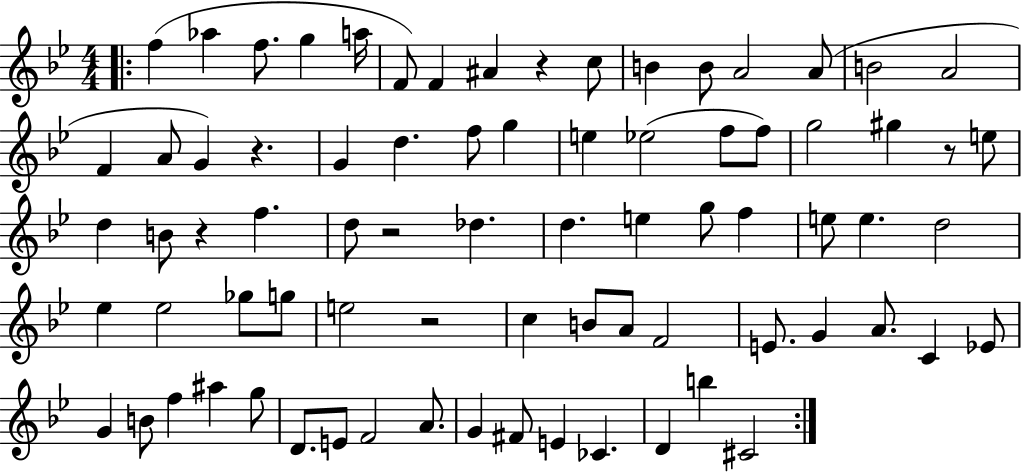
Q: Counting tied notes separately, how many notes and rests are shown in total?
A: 77